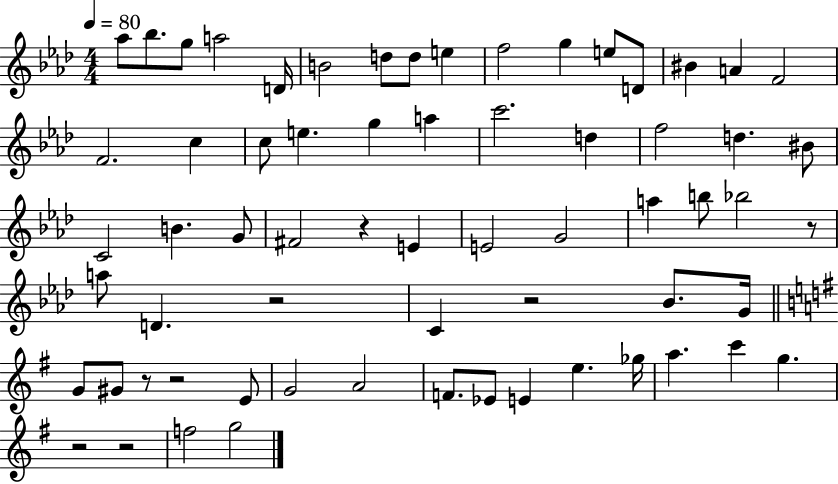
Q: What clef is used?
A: treble